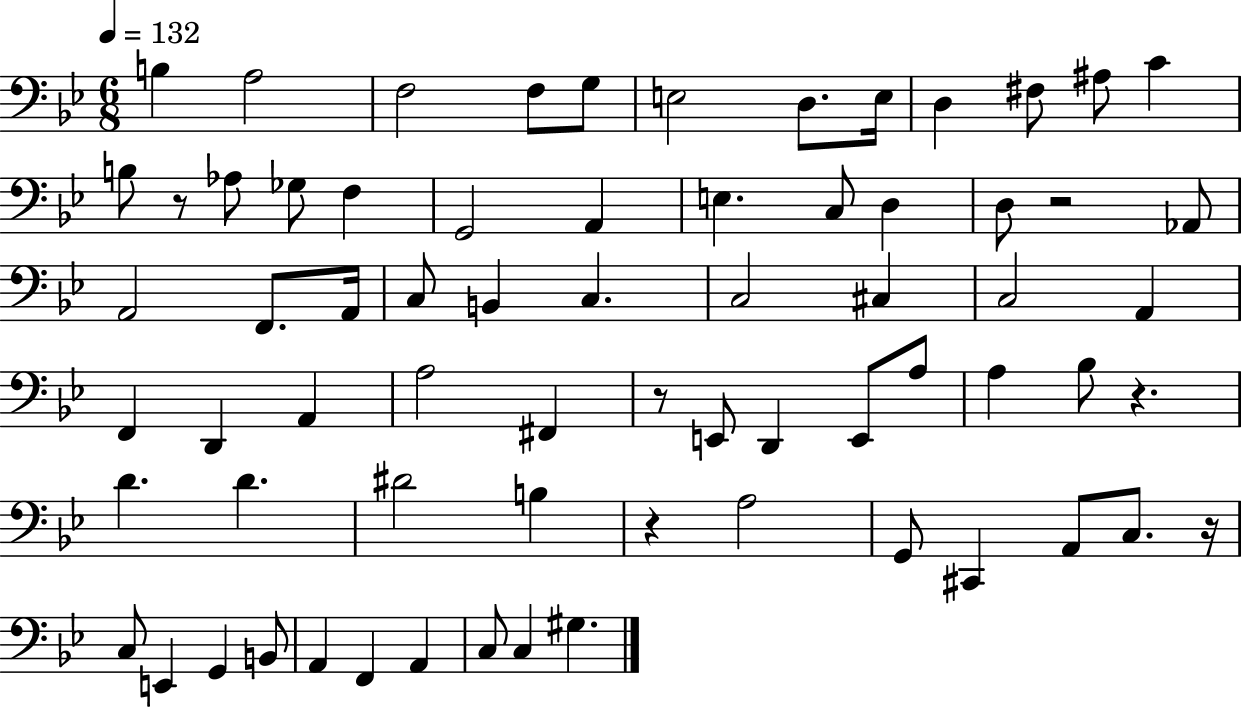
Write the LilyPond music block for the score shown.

{
  \clef bass
  \numericTimeSignature
  \time 6/8
  \key bes \major
  \tempo 4 = 132
  b4 a2 | f2 f8 g8 | e2 d8. e16 | d4 fis8 ais8 c'4 | \break b8 r8 aes8 ges8 f4 | g,2 a,4 | e4. c8 d4 | d8 r2 aes,8 | \break a,2 f,8. a,16 | c8 b,4 c4. | c2 cis4 | c2 a,4 | \break f,4 d,4 a,4 | a2 fis,4 | r8 e,8 d,4 e,8 a8 | a4 bes8 r4. | \break d'4. d'4. | dis'2 b4 | r4 a2 | g,8 cis,4 a,8 c8. r16 | \break c8 e,4 g,4 b,8 | a,4 f,4 a,4 | c8 c4 gis4. | \bar "|."
}